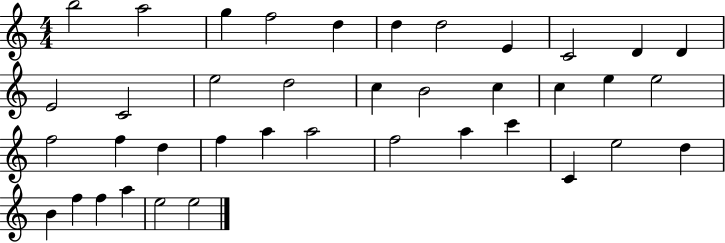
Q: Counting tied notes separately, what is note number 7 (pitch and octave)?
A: D5